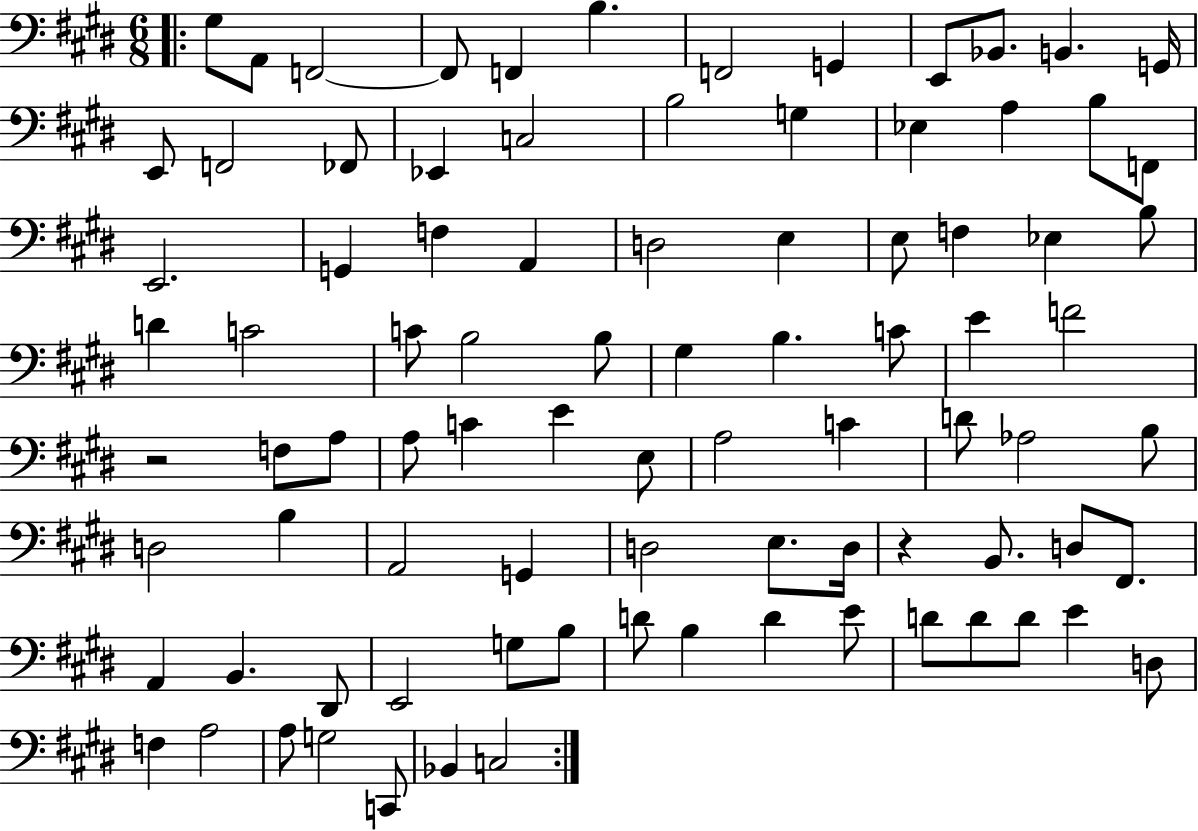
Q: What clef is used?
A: bass